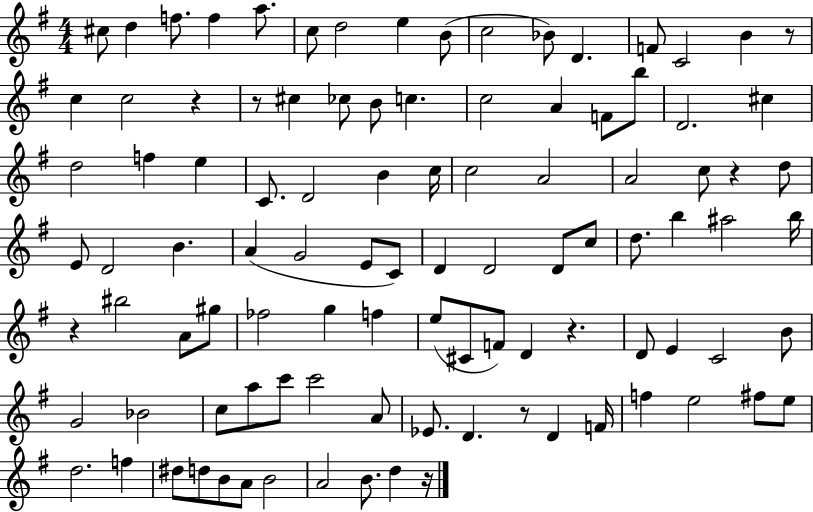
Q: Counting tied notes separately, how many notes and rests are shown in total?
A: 101